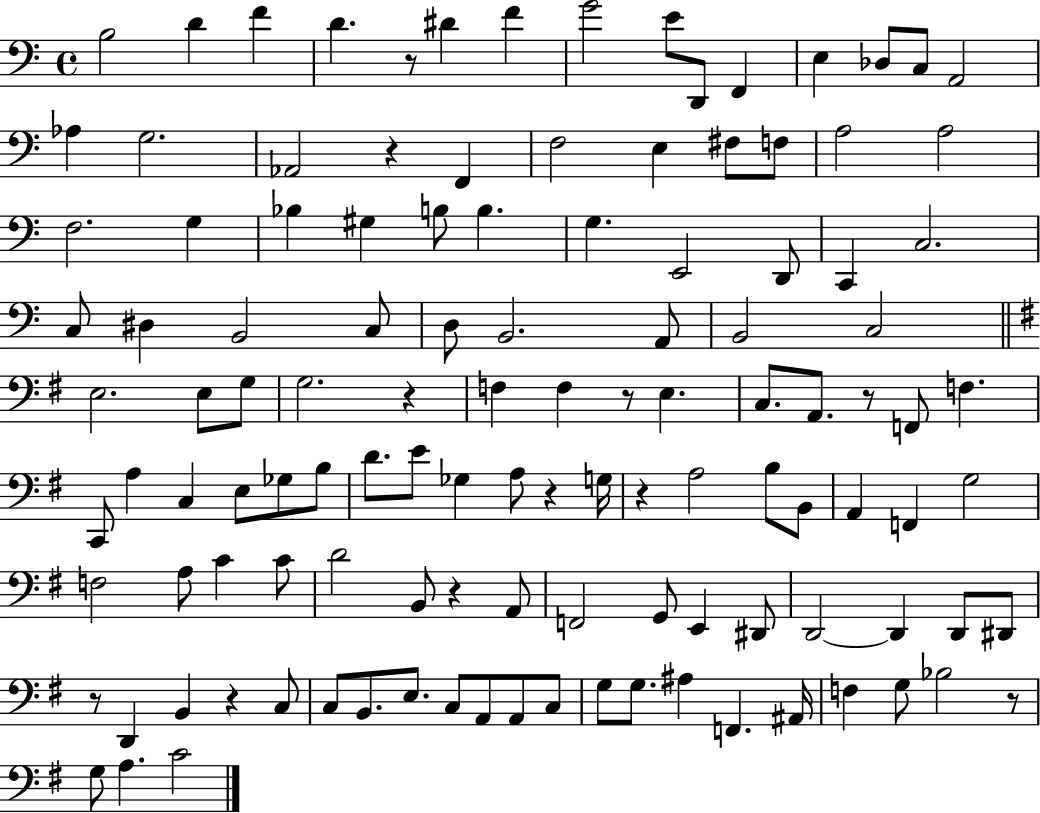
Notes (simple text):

B3/h D4/q F4/q D4/q. R/e D#4/q F4/q G4/h E4/e D2/e F2/q E3/q Db3/e C3/e A2/h Ab3/q G3/h. Ab2/h R/q F2/q F3/h E3/q F#3/e F3/e A3/h A3/h F3/h. G3/q Bb3/q G#3/q B3/e B3/q. G3/q. E2/h D2/e C2/q C3/h. C3/e D#3/q B2/h C3/e D3/e B2/h. A2/e B2/h C3/h E3/h. E3/e G3/e G3/h. R/q F3/q F3/q R/e E3/q. C3/e. A2/e. R/e F2/e F3/q. C2/e A3/q C3/q E3/e Gb3/e B3/e D4/e. E4/e Gb3/q A3/e R/q G3/s R/q A3/h B3/e B2/e A2/q F2/q G3/h F3/h A3/e C4/q C4/e D4/h B2/e R/q A2/e F2/h G2/e E2/q D#2/e D2/h D2/q D2/e D#2/e R/e D2/q B2/q R/q C3/e C3/e B2/e. E3/e. C3/e A2/e A2/e C3/e G3/e G3/e. A#3/q F2/q. A#2/s F3/q G3/e Bb3/h R/e G3/e A3/q. C4/h